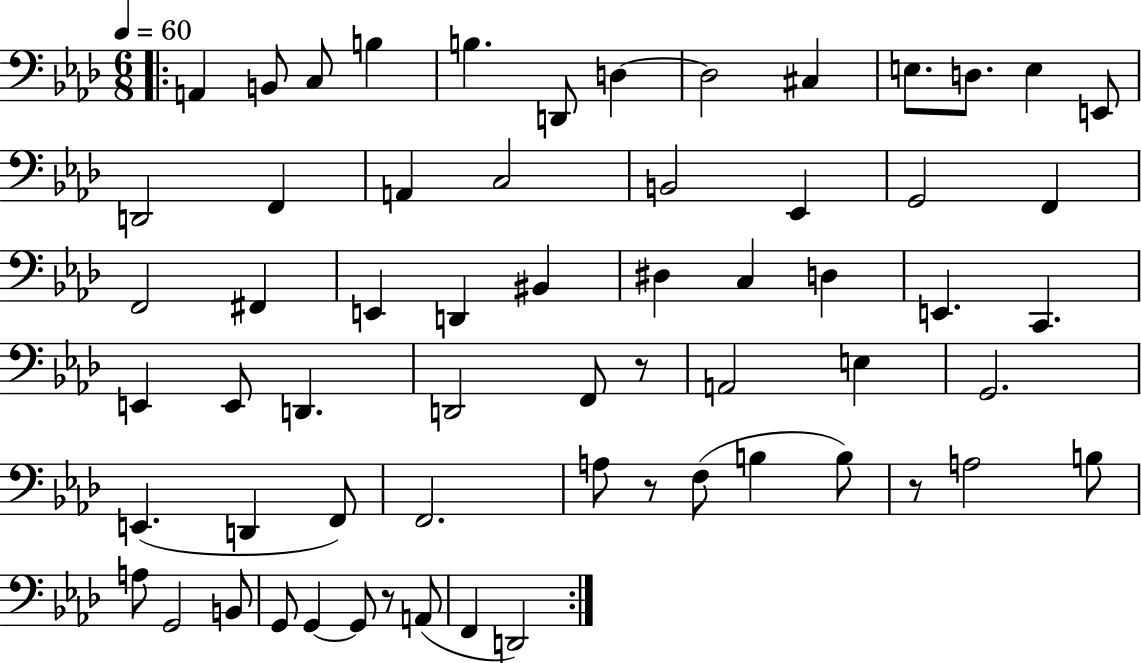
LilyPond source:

{
  \clef bass
  \numericTimeSignature
  \time 6/8
  \key aes \major
  \tempo 4 = 60
  \repeat volta 2 { \bar ".|:" a,4 b,8 c8 b4 | b4. d,8 d4~ | d2 cis4 | e8. d8. e4 e,8 | \break d,2 f,4 | a,4 c2 | b,2 ees,4 | g,2 f,4 | \break f,2 fis,4 | e,4 d,4 bis,4 | dis4 c4 d4 | e,4. c,4. | \break e,4 e,8 d,4. | d,2 f,8 r8 | a,2 e4 | g,2. | \break e,4.( d,4 f,8) | f,2. | a8 r8 f8( b4 b8) | r8 a2 b8 | \break a8 g,2 b,8 | g,8 g,4~ g,8 r8 a,8( | f,4 d,2) | }
}